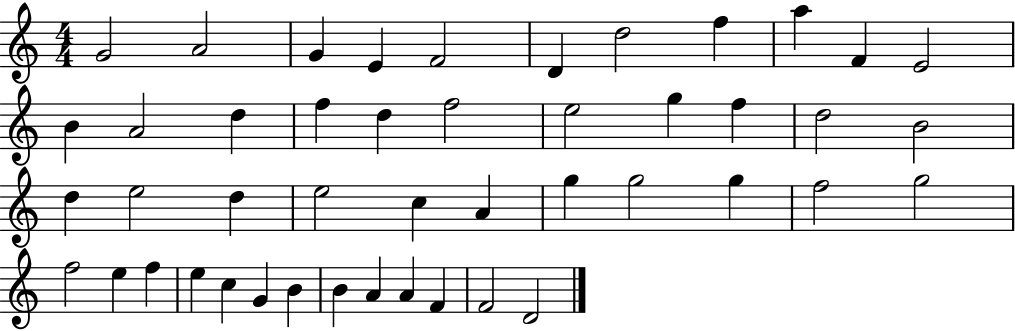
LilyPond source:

{
  \clef treble
  \numericTimeSignature
  \time 4/4
  \key c \major
  g'2 a'2 | g'4 e'4 f'2 | d'4 d''2 f''4 | a''4 f'4 e'2 | \break b'4 a'2 d''4 | f''4 d''4 f''2 | e''2 g''4 f''4 | d''2 b'2 | \break d''4 e''2 d''4 | e''2 c''4 a'4 | g''4 g''2 g''4 | f''2 g''2 | \break f''2 e''4 f''4 | e''4 c''4 g'4 b'4 | b'4 a'4 a'4 f'4 | f'2 d'2 | \break \bar "|."
}